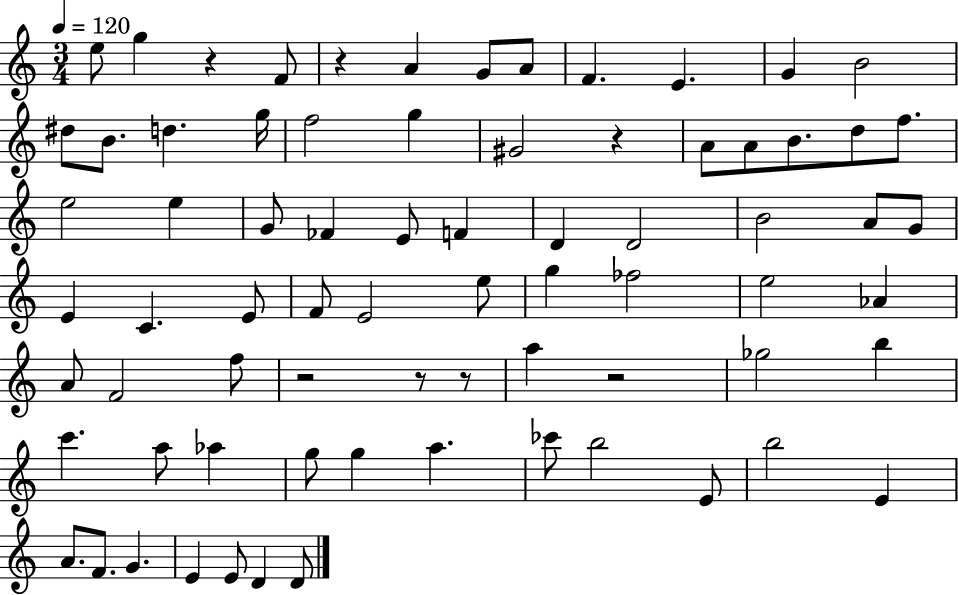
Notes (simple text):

E5/e G5/q R/q F4/e R/q A4/q G4/e A4/e F4/q. E4/q. G4/q B4/h D#5/e B4/e. D5/q. G5/s F5/h G5/q G#4/h R/q A4/e A4/e B4/e. D5/e F5/e. E5/h E5/q G4/e Fb4/q E4/e F4/q D4/q D4/h B4/h A4/e G4/e E4/q C4/q. E4/e F4/e E4/h E5/e G5/q Fb5/h E5/h Ab4/q A4/e F4/h F5/e R/h R/e R/e A5/q R/h Gb5/h B5/q C6/q. A5/e Ab5/q G5/e G5/q A5/q. Cb6/e B5/h E4/e B5/h E4/q A4/e. F4/e. G4/q. E4/q E4/e D4/q D4/e